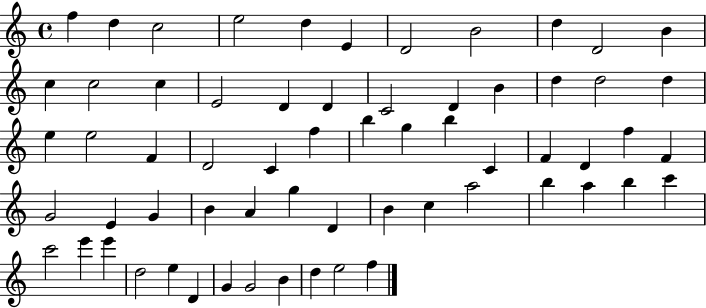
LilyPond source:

{
  \clef treble
  \time 4/4
  \defaultTimeSignature
  \key c \major
  f''4 d''4 c''2 | e''2 d''4 e'4 | d'2 b'2 | d''4 d'2 b'4 | \break c''4 c''2 c''4 | e'2 d'4 d'4 | c'2 d'4 b'4 | d''4 d''2 d''4 | \break e''4 e''2 f'4 | d'2 c'4 f''4 | b''4 g''4 b''4 c'4 | f'4 d'4 f''4 f'4 | \break g'2 e'4 g'4 | b'4 a'4 g''4 d'4 | b'4 c''4 a''2 | b''4 a''4 b''4 c'''4 | \break c'''2 e'''4 e'''4 | d''2 e''4 d'4 | g'4 g'2 b'4 | d''4 e''2 f''4 | \break \bar "|."
}